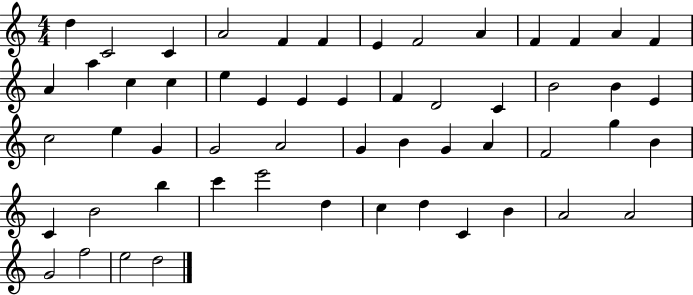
X:1
T:
M:4/4
L:1/8
K:C
d2 C4 C2 | A4 F2 F2 | E2 F4 A2 | F2 F2 A2 F2 |
A2 a2 c2 c2 | e2 E2 E2 E2 | F2 D4 C2 | B4 B2 E2 |
c4 e2 G2 | G4 A4 | G2 B2 G2 A2 | F4 g2 B2 |
C2 B4 b2 | c'2 e'4 d2 | c2 d2 C2 B2 | A4 A4 |
G4 f4 | e4 d4 |]